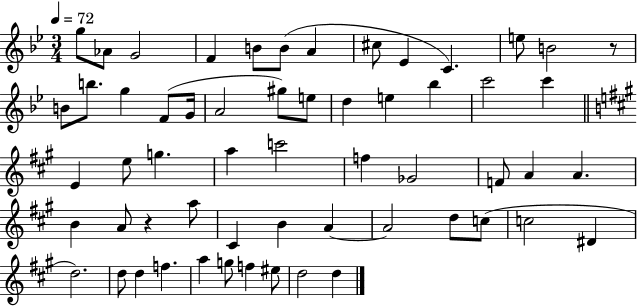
{
  \clef treble
  \numericTimeSignature
  \time 3/4
  \key bes \major
  \tempo 4 = 72
  g''8 aes'8 g'2 | f'4 b'8 b'8( a'4 | cis''8 ees'4 c'4.) | e''8 b'2 r8 | \break b'8 b''8. g''4 f'8( g'16 | a'2 gis''8) e''8 | d''4 e''4 bes''4 | c'''2 c'''4 | \break \bar "||" \break \key a \major e'4 e''8 g''4. | a''4 c'''2 | f''4 ges'2 | f'8 a'4 a'4. | \break b'4 a'8 r4 a''8 | cis'4 b'4 a'4~ | a'2 d''8 c''8( | c''2 dis'4 | \break d''2.) | d''8 d''4 f''4. | a''4 g''8 f''4 eis''8 | d''2 d''4 | \break \bar "|."
}